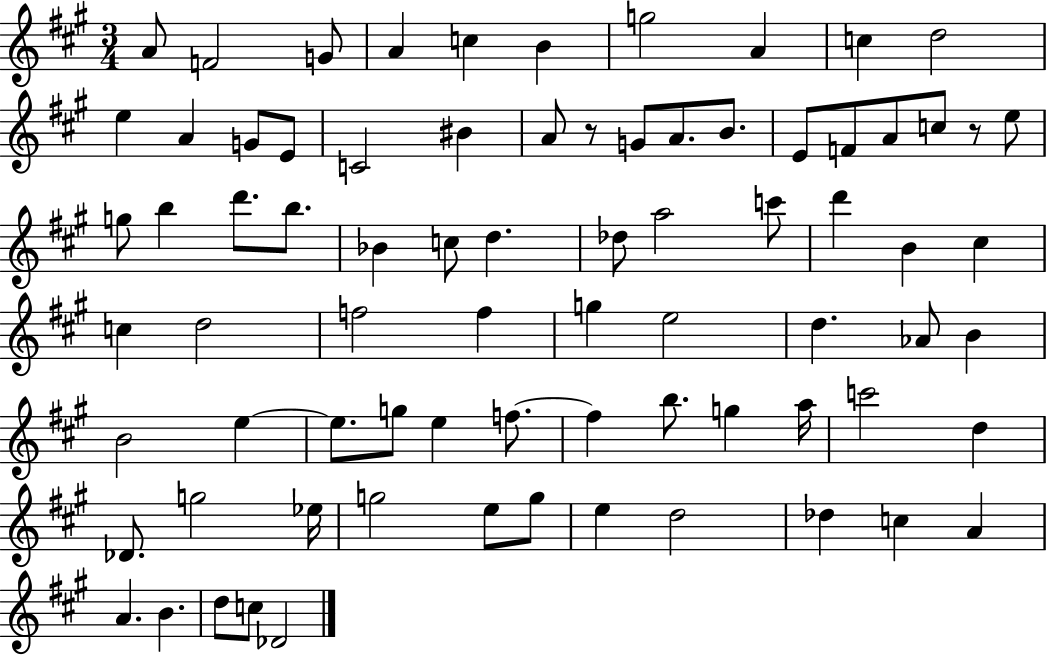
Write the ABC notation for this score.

X:1
T:
M:3/4
L:1/8
K:A
A =F4 =G | A2 =c2 B2 | =g4 A2 | =c2 d4 |
e2 A2 =G E | =C4 ^B2 | A z =G A3/2 B3/2 | E =F A =c z e |
=g b2 d'3/2 b3/2 | _B2 =c d3 | _d a4 =c' | d'2 B2 c2 |
=c2 d4 | =f4 =f2 | =g2 e4 | d3 _A B2 |
B4 e2- | e3/2 =g e2 =f3/2- | =f2 b3/2 =g2 a/2 | =c'4 d2 |
_D3/2 =g4 _e/2 | =g4 e =g | e2 d4 | _d2 =c2 A2 |
A3 B3 | d =c _D4 |]